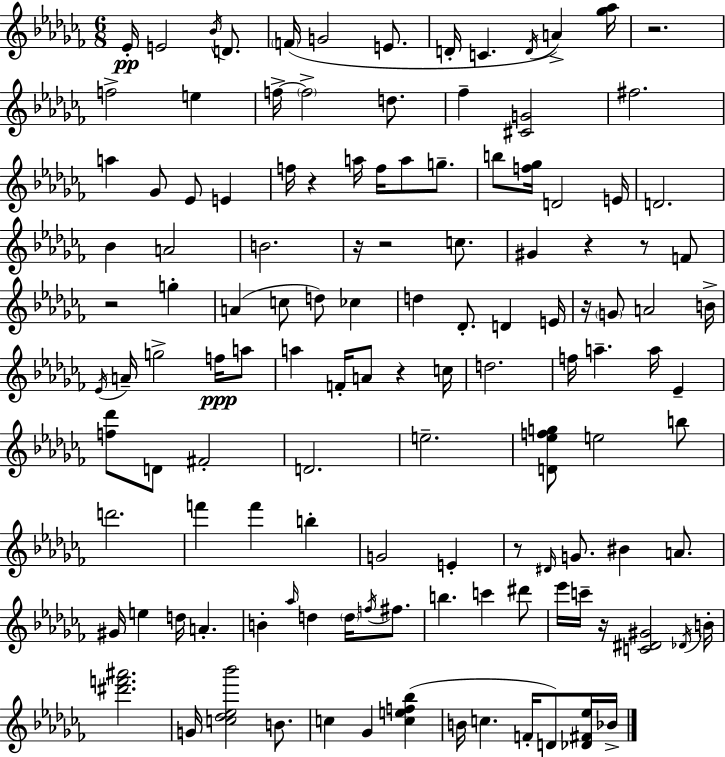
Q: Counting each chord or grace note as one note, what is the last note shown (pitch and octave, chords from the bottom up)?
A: Bb4